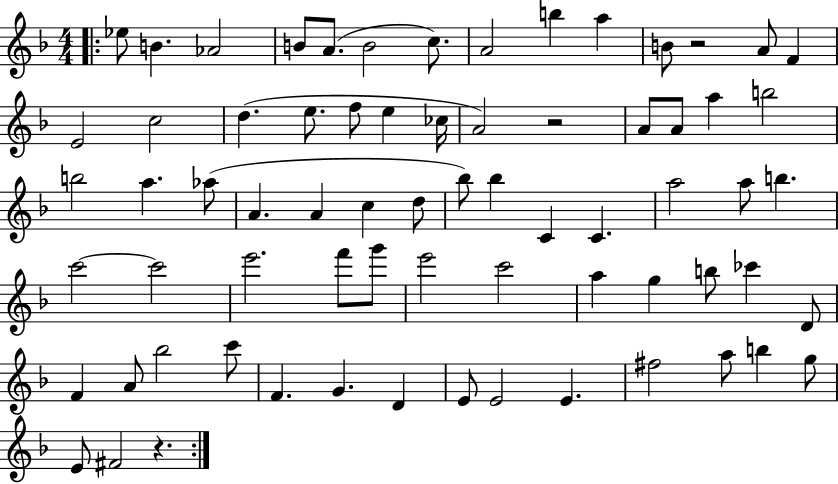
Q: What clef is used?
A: treble